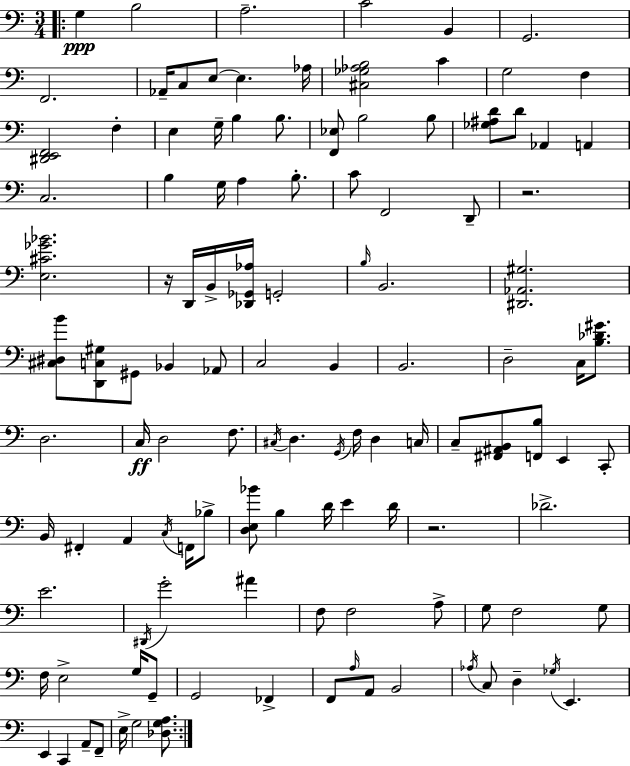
G3/q B3/h A3/h. C4/h B2/q G2/h. F2/h. Ab2/s C3/e E3/e E3/q. Ab3/s [C#3,Gb3,Ab3,B3]/h C4/q G3/h F3/q [D#2,E2,F2]/h F3/q E3/q G3/s B3/q B3/e. [F2,Eb3]/e B3/h B3/e [Gb3,A#3,D4]/e D4/e Ab2/q A2/q C3/h. B3/q G3/s A3/q B3/e. C4/e F2/h D2/e R/h. [E3,C#4,Gb4,Bb4]/h. R/s D2/s B2/s [Db2,Gb2,Ab3]/s G2/h {B3/s} B2/h. [D#2,Ab2,G#3]/h. [C#3,D#3,B4]/e [D2,C3,G#3]/e G#2/e Bb2/q Ab2/e C3/h B2/q B2/h. D3/h C3/s [B3,Db4,G#4]/e. D3/h. C3/s D3/h F3/e. {C#3/s} D3/q. {G2/s} F3/s D3/q C3/s C3/e [F#2,A#2,B2]/e [F2,B3]/e E2/q C2/e B2/s F#2/q A2/q {C3/s} F2/s Bb3/e [D3,E3,Bb4]/e B3/q D4/s E4/q D4/s R/h. Db4/h. E4/h. {D#2/s} G4/h A#4/q F3/e F3/h A3/e G3/e F3/h G3/e F3/s E3/h G3/s G2/e G2/h Fb2/q F2/e {A3/s} A2/e B2/h {Ab3/s} C3/e D3/q {Gb3/s} E2/q. E2/q C2/q A2/e F2/e E3/s G3/h [Db3,G3,A3]/e.